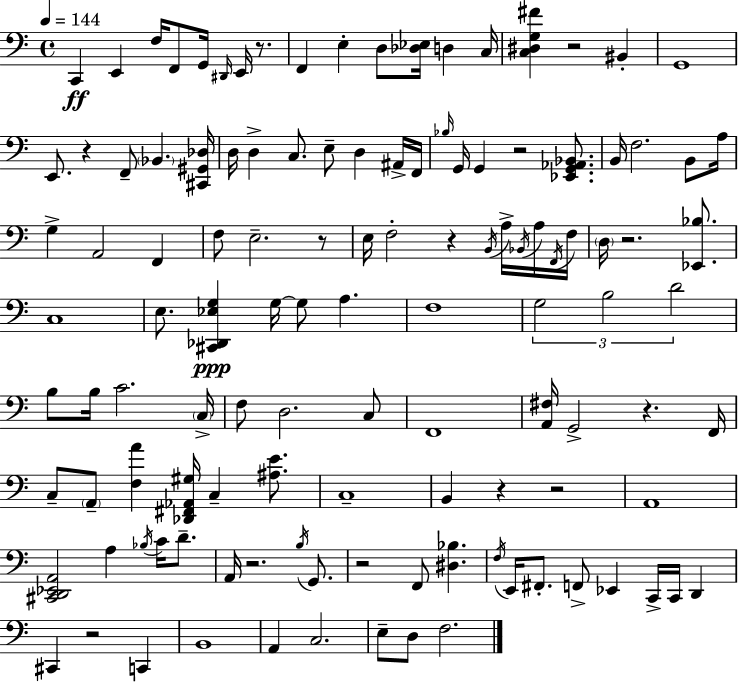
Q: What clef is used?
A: bass